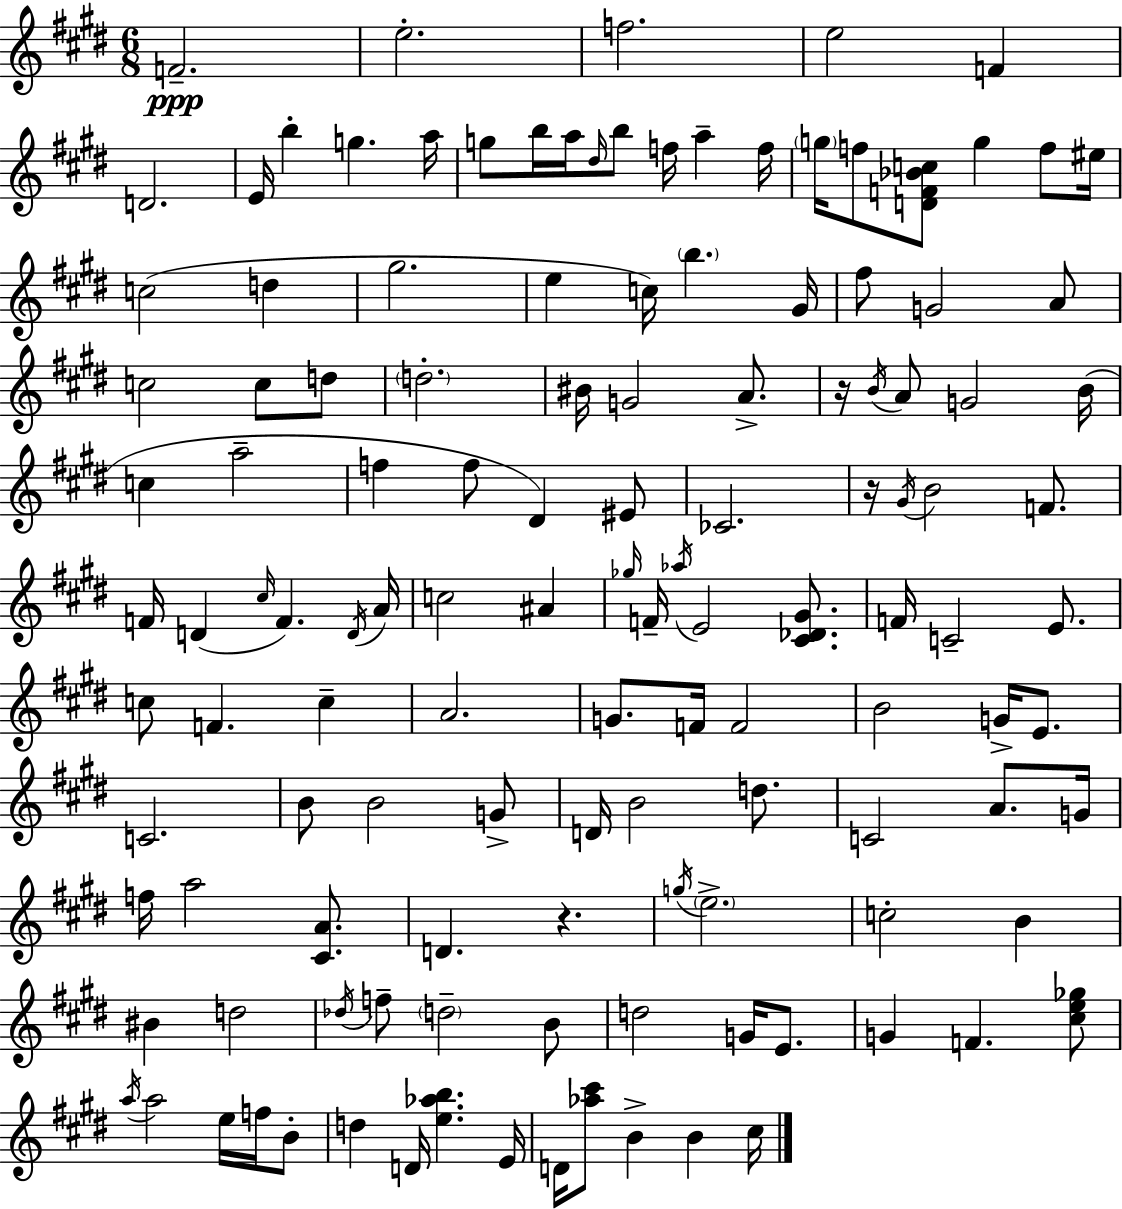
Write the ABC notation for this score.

X:1
T:
M:6/8
L:1/8
K:E
!ppp!!tenuto!=F6 | .e6 | =f6 | e4 =F2 |
=D6 | E/2 .b2 =g3 a/2 | =g b/2 a/2 {d/2} b =f/2 !tenuto!a2 =f/2 | =g/2 =f [=D=F_B=c] =g2 =f ^e/2 |
(=c4 =d2 | g6 | e2 =c/2) b3 G/2 | f =G4 A |
=c4 =c =d | .=d6 | ^B/2 =G4 !accent!A3/2 | z/2 {/B/2} A =G4 (B/2 |
=c2 !tenuto!a4 | =f2 =f D2) ^E | _C6 | z/2 {/G/2} B4 =F3/2 |
=F/2 (=D2 {c/2} =F3) {/=D/2} A/2 | =c4 ^A2 | {_g/2} !tenuto!=F/2 {/_a/2} E4 [C_D^G]3/2 | =F/2 !tenuto!=C4 E3/2 |
=c =F3 !tenuto!=c2 | A6 | =G3/2 =F/2 =F4 | B4 !accent!=G/2 E3/2 |
=C6 | B B4 !accent!=G | =D/2 B4 =d3/2 | =C4 A3/2 =G/2 |
=f/2 a4 [CA]3/2 | =D3 z3 | {/=g/2} !accent!e6 | .=c4 B2 |
^B2 =d4 | {/_d/2} !tenuto!=f !tenuto!=d4 B | =d4 =G/2 E3/2 | =G2 =F3 [ce_g] |
{/a/2} a4 e/2 =f/2 .B | =d2 =D/2 [e_ab]3 E/2 | =D/2 [_ac'] !accent!B2 B2 c/2 |]